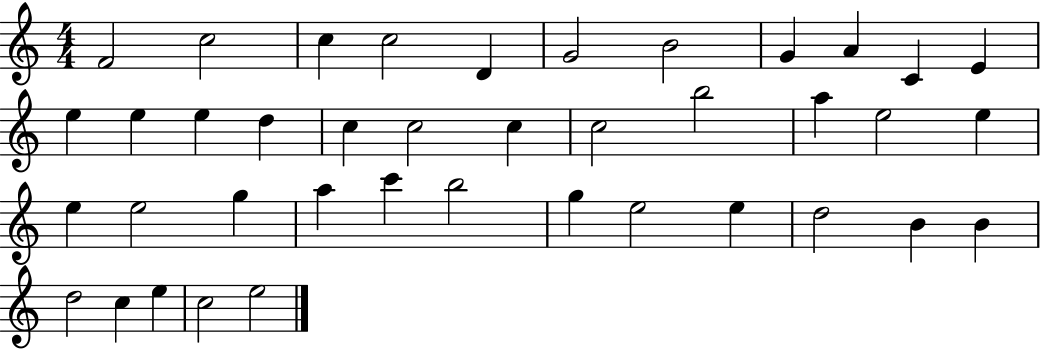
F4/h C5/h C5/q C5/h D4/q G4/h B4/h G4/q A4/q C4/q E4/q E5/q E5/q E5/q D5/q C5/q C5/h C5/q C5/h B5/h A5/q E5/h E5/q E5/q E5/h G5/q A5/q C6/q B5/h G5/q E5/h E5/q D5/h B4/q B4/q D5/h C5/q E5/q C5/h E5/h